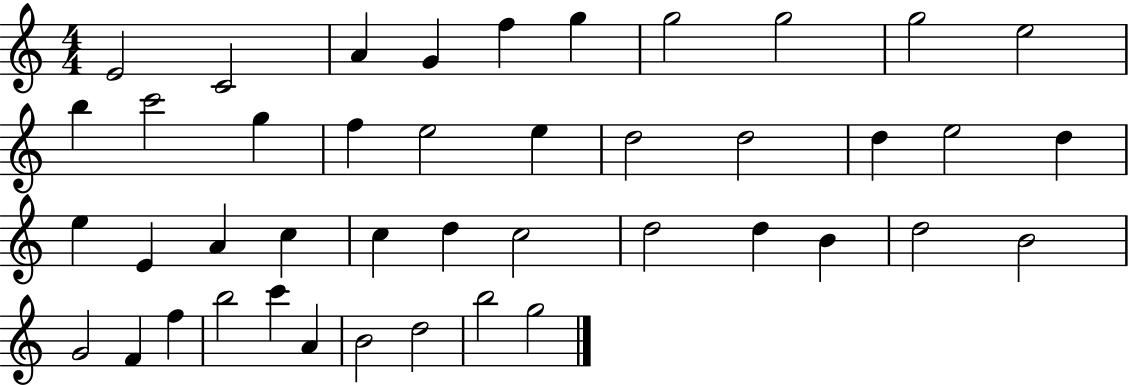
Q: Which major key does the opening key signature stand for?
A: C major